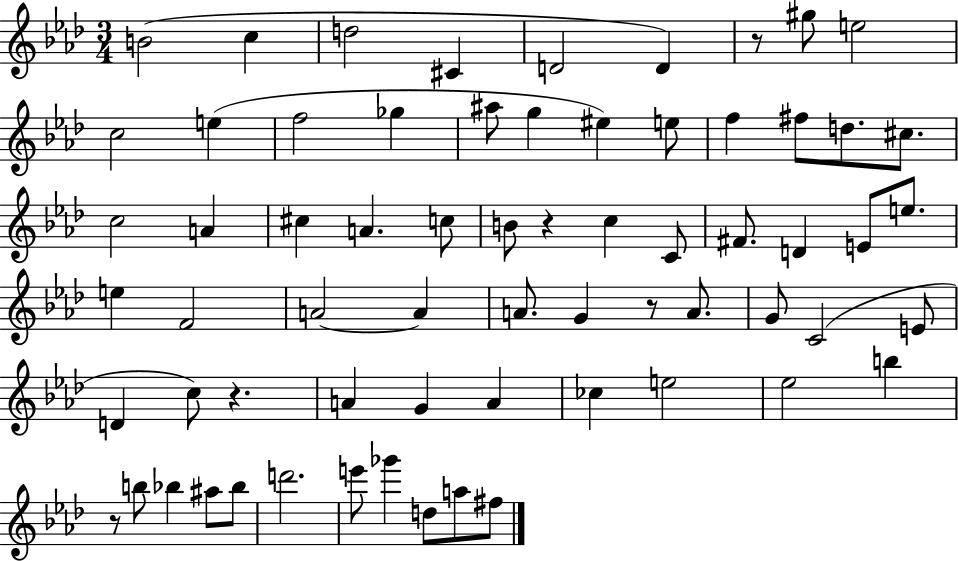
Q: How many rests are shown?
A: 5